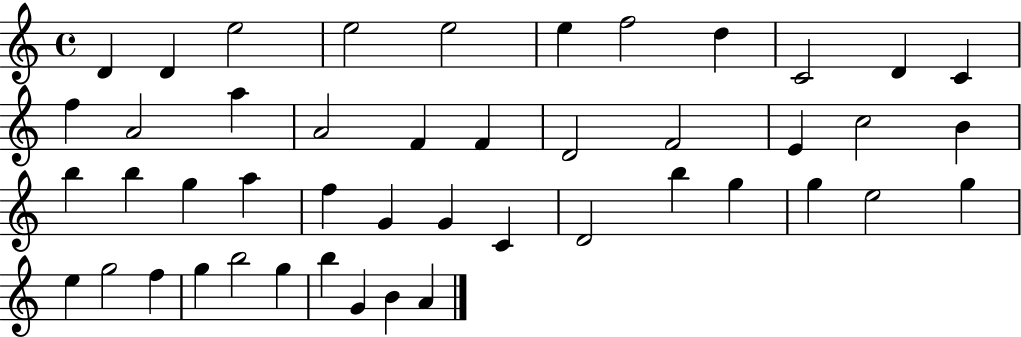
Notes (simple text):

D4/q D4/q E5/h E5/h E5/h E5/q F5/h D5/q C4/h D4/q C4/q F5/q A4/h A5/q A4/h F4/q F4/q D4/h F4/h E4/q C5/h B4/q B5/q B5/q G5/q A5/q F5/q G4/q G4/q C4/q D4/h B5/q G5/q G5/q E5/h G5/q E5/q G5/h F5/q G5/q B5/h G5/q B5/q G4/q B4/q A4/q